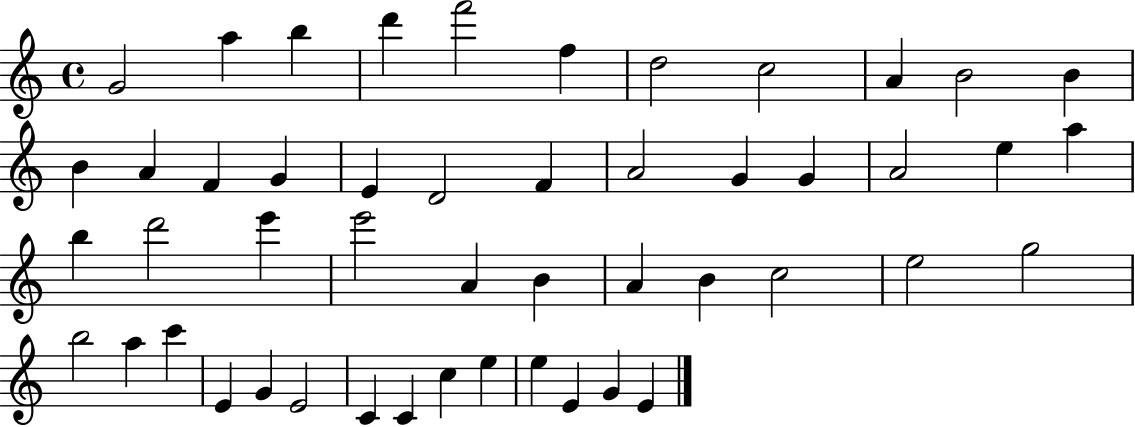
G4/h A5/q B5/q D6/q F6/h F5/q D5/h C5/h A4/q B4/h B4/q B4/q A4/q F4/q G4/q E4/q D4/h F4/q A4/h G4/q G4/q A4/h E5/q A5/q B5/q D6/h E6/q E6/h A4/q B4/q A4/q B4/q C5/h E5/h G5/h B5/h A5/q C6/q E4/q G4/q E4/h C4/q C4/q C5/q E5/q E5/q E4/q G4/q E4/q